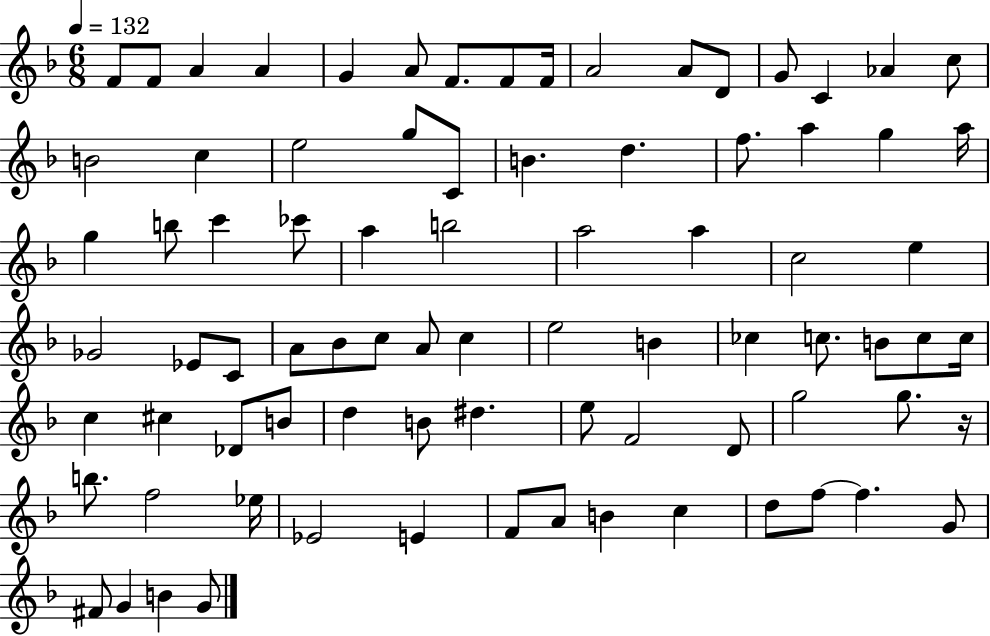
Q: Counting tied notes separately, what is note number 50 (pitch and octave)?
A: B4